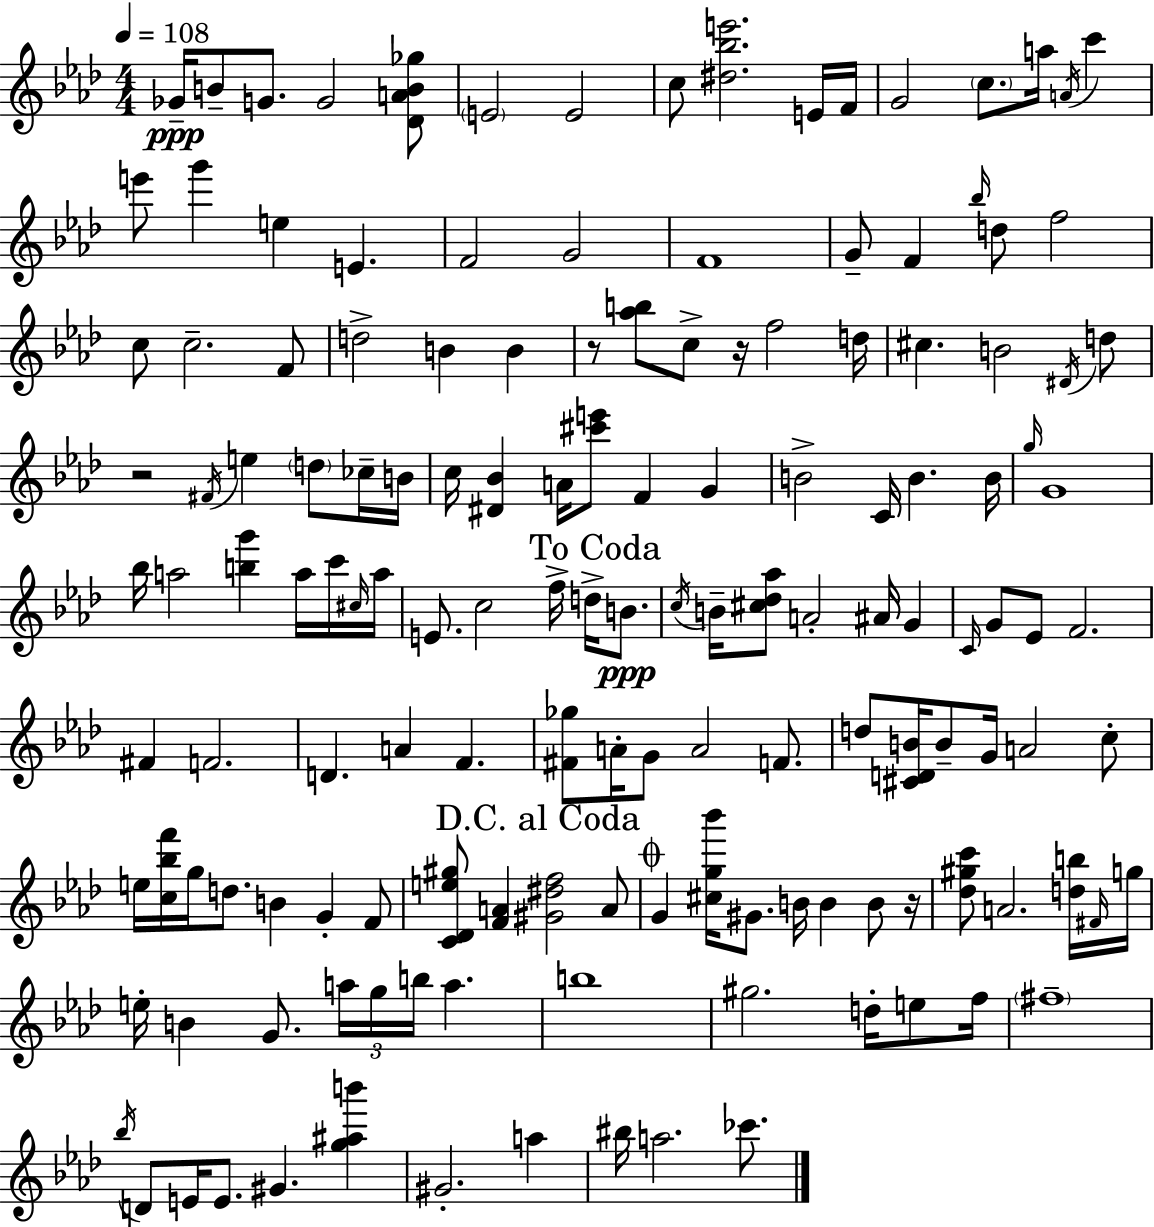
Gb4/s B4/e G4/e. G4/h [Db4,A4,B4,Gb5]/e E4/h E4/h C5/e [D#5,Bb5,E6]/h. E4/s F4/s G4/h C5/e. A5/s {A4/s} C6/q E6/e G6/q E5/q E4/q. F4/h G4/h F4/w G4/e F4/q {Bb5/s} D5/e F5/h C5/e C5/h. F4/e D5/h B4/q B4/q R/e [Ab5,B5]/e C5/e R/s F5/h D5/s C#5/q. B4/h {D#4/s} D5/e R/h {F#4/s} E5/q D5/e Cb5/s B4/s C5/s [D#4,Bb4]/q A4/s [C#6,E6]/e F4/q G4/q B4/h C4/s B4/q. B4/s {G5/s} G4/w Bb5/s A5/h [B5,G6]/q A5/s C6/s {C#5/s} A5/s E4/e. C5/h F5/s D5/s B4/e. {C5/s} B4/s [C#5,Db5,Ab5]/e A4/h A#4/s G4/q {C4/s} G4/e Eb4/e F4/h. F#4/q F4/h. D4/q. A4/q F4/q. [F#4,Gb5]/e A4/s G4/e A4/h F4/e. D5/e [C#4,D4,B4]/s B4/e G4/s A4/h C5/e E5/s [C5,Bb5,F6]/s G5/s D5/e. B4/q G4/q F4/e [C4,Db4,E5,G#5]/e [F4,A4]/q [G#4,D#5,F5]/h A4/e G4/q [C#5,G5,Bb6]/s G#4/e. B4/s B4/q B4/e R/s [Db5,G#5,C6]/e A4/h. [D5,B5]/s {F#4/s} G5/s E5/s B4/q G4/e. 3(A5/s G5/s B5/s) A5/q. B5/w G#5/h. D5/s E5/e F5/s F#5/w {Bb5/s} D4/e E4/s E4/e. G#4/q. [G5,A#5,B6]/q G#4/h. A5/q B#5/s A5/h. Cb6/e.